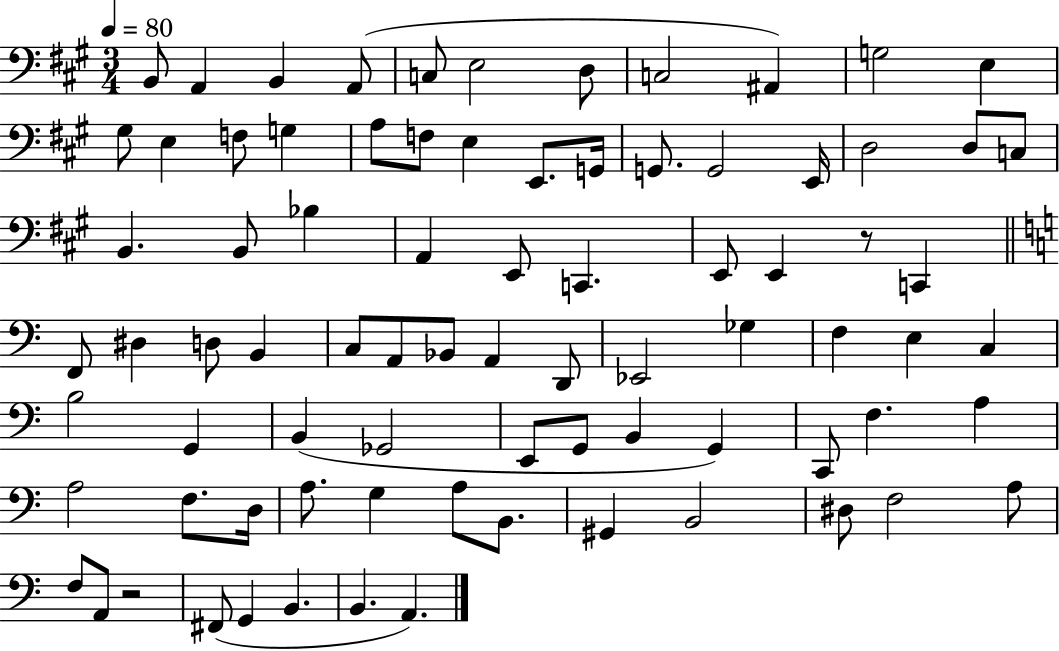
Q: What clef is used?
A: bass